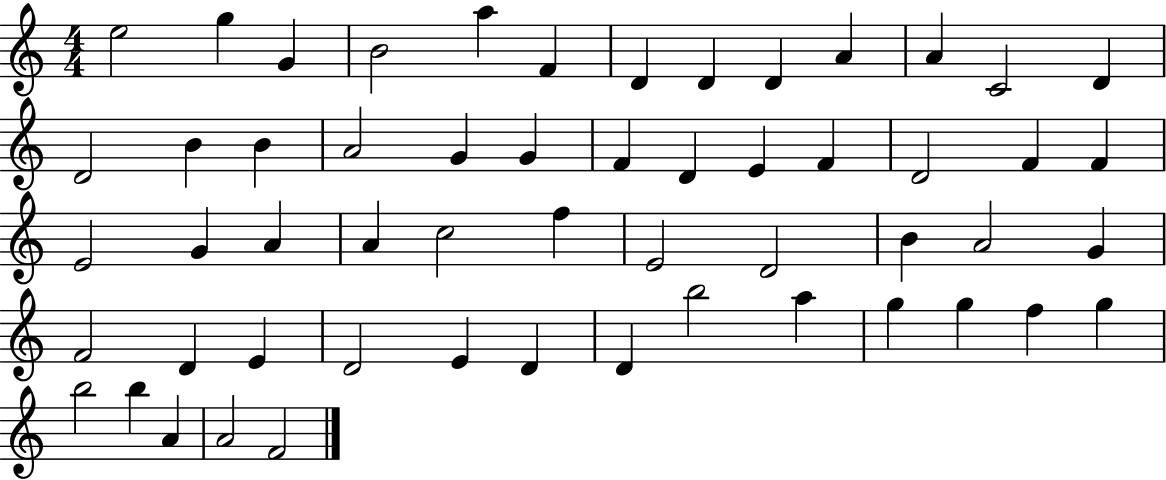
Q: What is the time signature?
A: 4/4